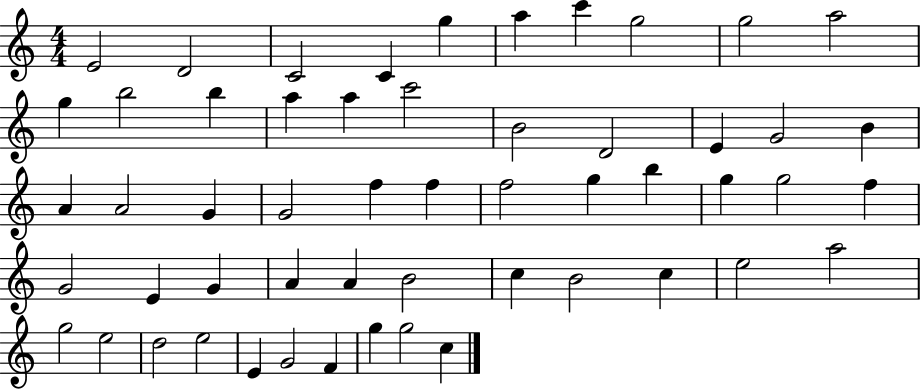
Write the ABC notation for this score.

X:1
T:
M:4/4
L:1/8
K:C
E4 D4 | C4 C2 g2 | a2 c'2 g4 | g4 a4 |
g2 b4 b2 | a2 a2 c'4 | B4 D4 | E2 G4 B2 |
A2 A4 G2 | G4 f2 f2 | f4 g2 b2 | g2 g4 f2 |
G4 E2 G2 | A2 A2 B4 | c2 B4 c2 | e4 a4 |
g4 e4 | d4 e4 | E2 G4 F2 | g2 g4 c2 |]